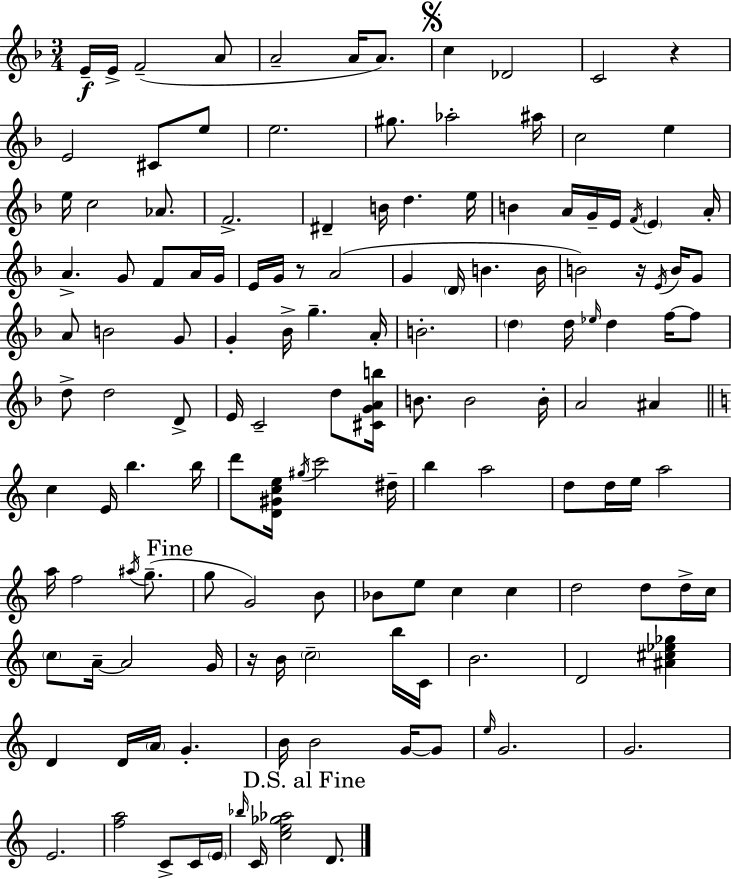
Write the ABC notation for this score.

X:1
T:
M:3/4
L:1/8
K:Dm
!f!!tenuto!E/2 !accent!E/2 (!tenuto!F4 A | !tenuto!A4 A/2 A3/2) !segno!| c2 _D4 | C4 z2 |
E4 ^C e | e6 | ^g3/2 ._a4 ^a/2 | c4 e2 |
e/2 c4 _A3/2 | !accent!F6 | !tenuto!^D2 =B/2 =d3 e/2 | =B2 A/2 !tenuto!G/2 E/2 {/F/2} E2 .A/2 |
!accent!A3 G F A/2 G/2 | E/2 G/2 z (A4 | G2 D/2 =B3 =B/2 | =B4) z/2 {/E/2} =B/2 G |
A =B4 G | .G2 !accent!B/2 !tenuto!g3 .A/2 | .=B6 | d2 d/2 {_e/2} d2 f/2- f |
!accent!d d4 !accent!D | E/2 !tenuto!C4 d [^CGA=b]/2 | =B3/2 =B4 .=B/2 | A4 ^A2 ||
K:Am
c2 E/2 b3 b/2 | d' [D^Gce]/2 {/^g/2} c'4 !tenuto!^d/2 | b2 a4 | d d/2 e/2 a4 |
a/2 f4 {/^a/2} (!tenuto!g3/2 "^Fine"| g G4) B | _B e c2 c2 | d4 d !accent!d/2 c/2 |
c !tenuto!A/2- A4 G/2 | z/2 B/2 !tenuto!c4 b/2 C/2 | B6 | D4 [^A^c_e_g]2 |
D2 D/2 A/2 .G3 | B/2 B4 G/2- G | {e/2} G6 | G6 |
E6 | [fa]4 !accent!C C/2 E/2 | {_b/2} C/2 [ce_g_a]4 D3/2 "^D.S. al Fine"|]